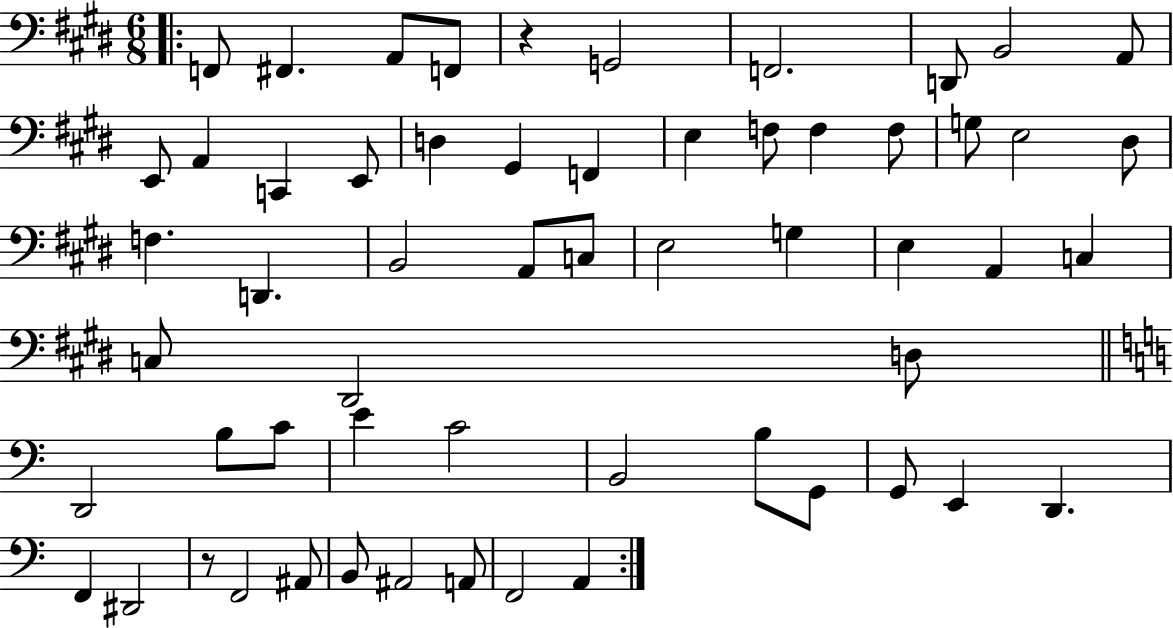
{
  \clef bass
  \numericTimeSignature
  \time 6/8
  \key e \major
  \repeat volta 2 { \bar ".|:" f,8 fis,4. a,8 f,8 | r4 g,2 | f,2. | d,8 b,2 a,8 | \break e,8 a,4 c,4 e,8 | d4 gis,4 f,4 | e4 f8 f4 f8 | g8 e2 dis8 | \break f4. d,4. | b,2 a,8 c8 | e2 g4 | e4 a,4 c4 | \break c8 dis,2 d8 | \bar "||" \break \key c \major d,2 b8 c'8 | e'4 c'2 | b,2 b8 g,8 | g,8 e,4 d,4. | \break f,4 dis,2 | r8 f,2 ais,8 | b,8 ais,2 a,8 | f,2 a,4 | \break }
}